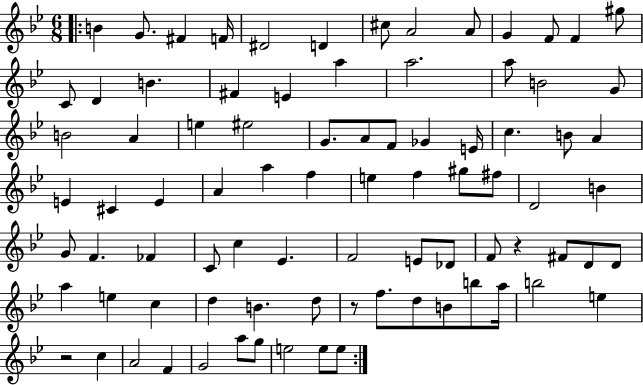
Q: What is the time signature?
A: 6/8